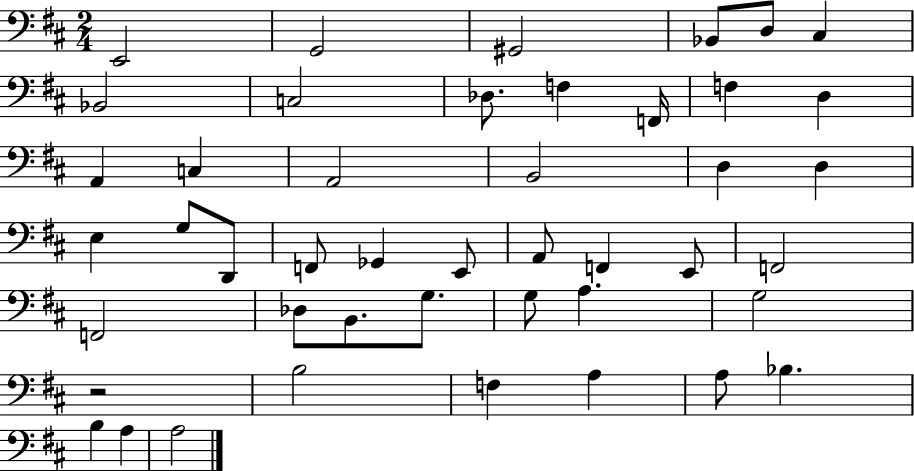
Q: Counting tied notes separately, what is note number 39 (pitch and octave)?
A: A3